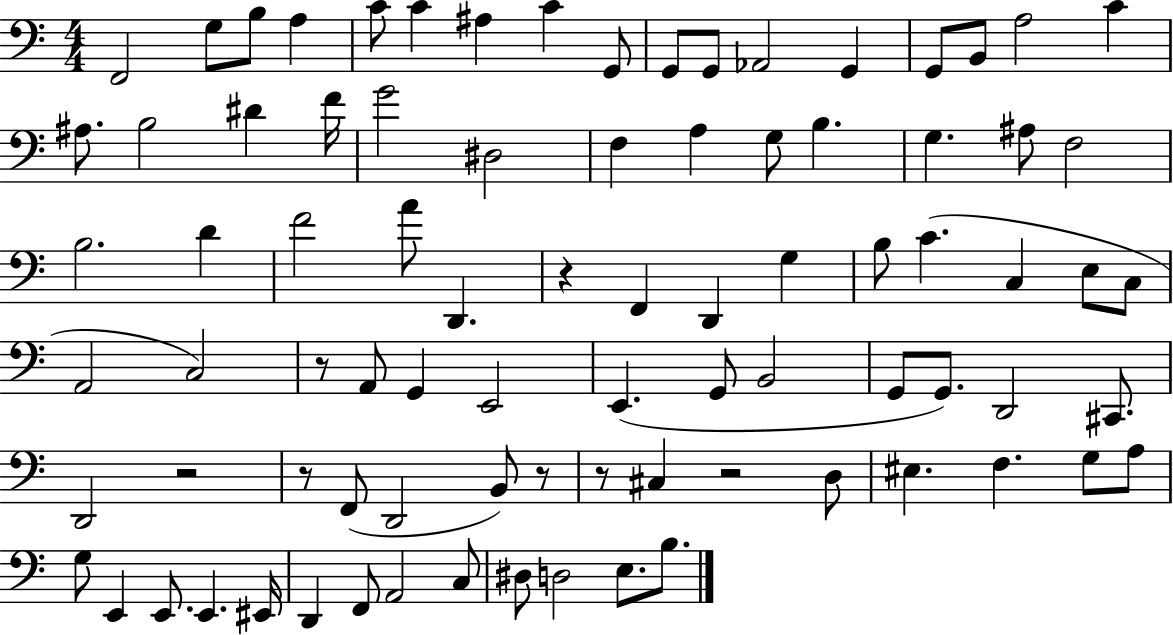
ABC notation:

X:1
T:
M:4/4
L:1/8
K:C clef=bass
F,,4 G, B, A,2 | C C2 ^A,2 C2 G,, | G,, G,, _A,,4 G,,2 | G,, B,, A,4 C2 |
^A,3/2 B,4 ^D2 F/2 | G4 ^D,4 | F,2 A,2 G, B,3 | G,3 ^A, F,4 |
B,6 D2 | F4 A D,,3 | z2 F,,2 D,,2 G,2 | B, (C3 C,2 E, C, |
A,,4 C,4) | z A,, G,,2 E,,4 | (E,,3 G,, B,,4 | G,, G,,3/2) D,,4 ^C,,3/2 |
D,,4 z4 | z (F,, D,,4 B,,) z | z ^C,2 z4 D, | ^E,3 F,3 G, A, |
G, E,,2 E,,3/2 E,,3 ^E,,/2 | D,,2 F,, A,,4 C, | ^D, =D,4 E,3/2 B,3/2 |]